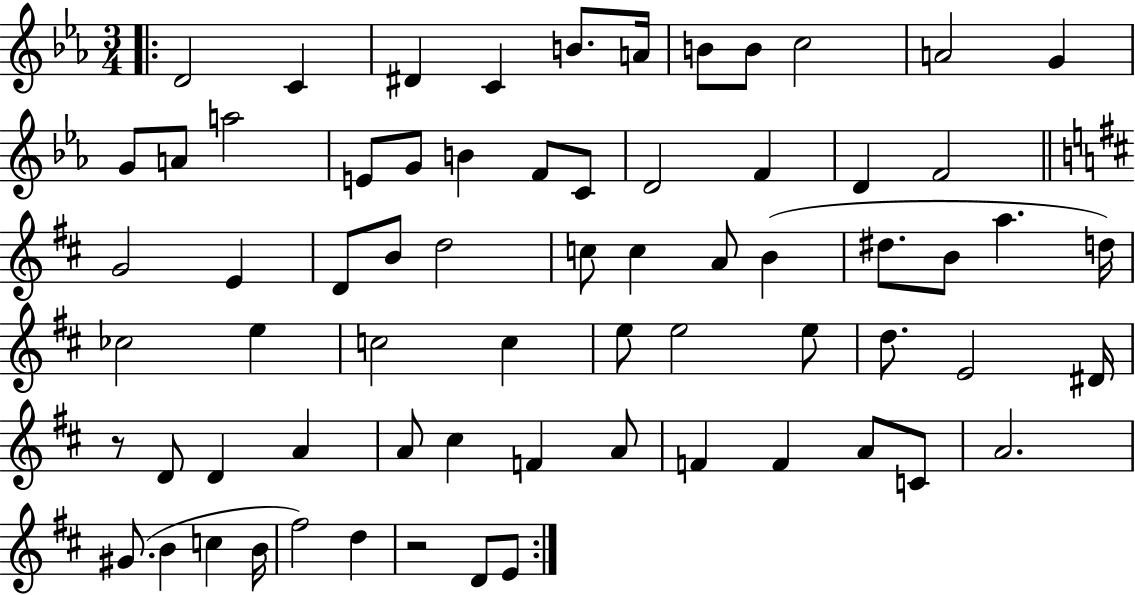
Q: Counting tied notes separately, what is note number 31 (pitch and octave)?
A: A4